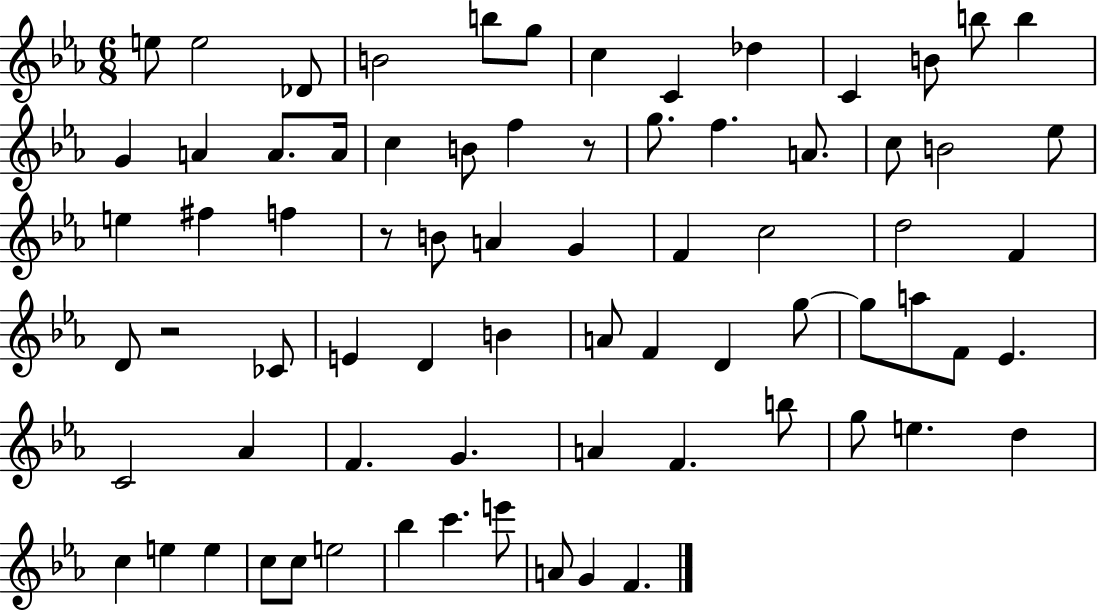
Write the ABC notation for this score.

X:1
T:
M:6/8
L:1/8
K:Eb
=e =e4 _D | =B4 =b g | c2 C2 _d2 | C2 =B =b =b2 |
G2 =A2 =A3/2 =A/2 | c2 =B f2 z | g3/2 f3 =A3/2 | c =B4 e |
=e2 ^f2 =f2 | z =B =A2 G2 | F2 c4 | d4 F2 |
D z4 _C | =E2 D2 =B2 | =A F2 D2 g- | g =a F E3 |
C4 A2 | F3 G3 | =A2 F3 =b | g =e3 d2 |
c2 =e2 =e2 | c c =e4 | b2 c'3 =e' | =A G2 F3 |]